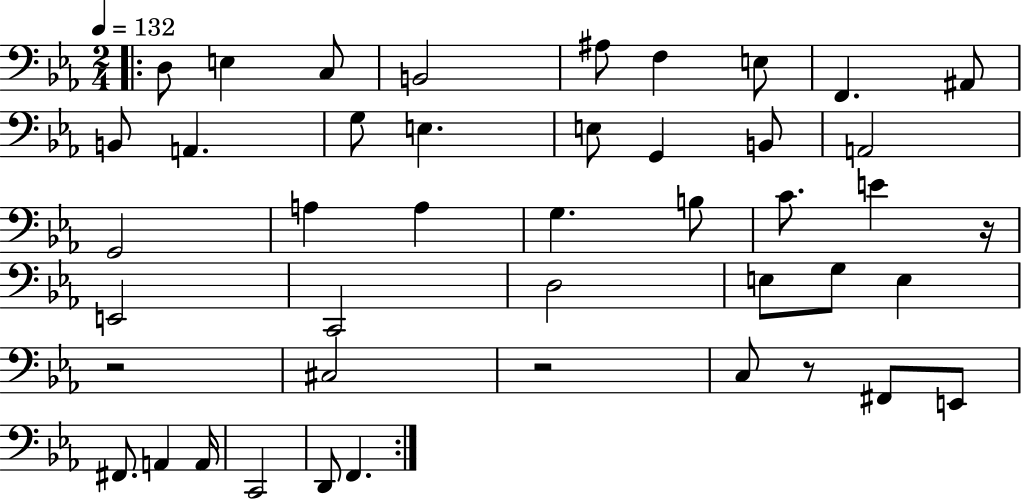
X:1
T:
M:2/4
L:1/8
Q:1/4=132
K:Eb clef=bass
|: D, =E,2 C, | =B,,4 | ^A, F,2 =E, | F,,3 ^A,, |
=B,, =A,,3 | G, =E,3 | =E, G,,2 =B,, | =A,,4 |
G,,4 | =A,2 =A,2 | G,3 =B, | C3/2 =E2 z/2 |
=E,,4 | C,,4 | D,4 | =E, G, =E,2 |
z4 | ^C,4 | z4 | C, z ^F,, =E,, |
^F,,3/2 =A,,2 =A,,/2 | C,,4 | D,, F,,3 :|